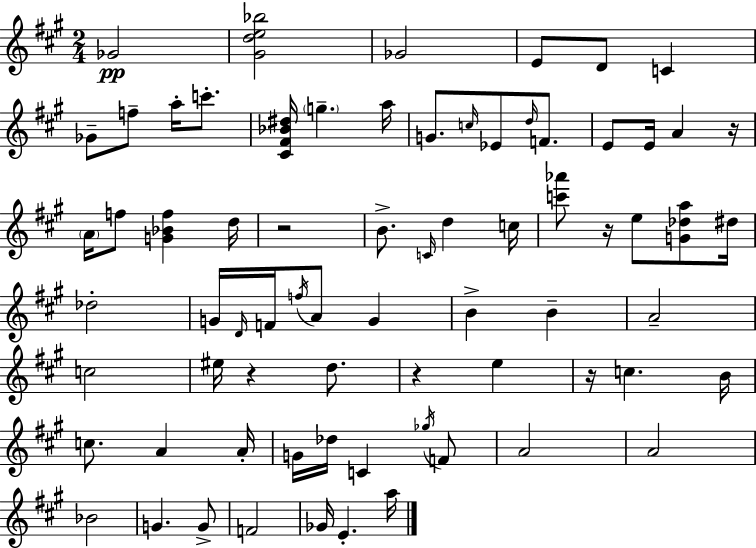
Gb4/h [G#4,D5,E5,Bb5]/h Gb4/h E4/e D4/e C4/q Gb4/e F5/e A5/s C6/e. [C#4,F#4,Bb4,D#5]/s G5/q. A5/s G4/e. {C5/s} Eb4/e {D5/s} F4/e. E4/e E4/s A4/q R/s A4/s F5/e [G4,Bb4,F5]/q D5/s R/h B4/e. {C4/s} D5/q C5/s [C6,Ab6]/e R/s E5/e [G4,Db5,A5]/e D#5/s Db5/h G4/s {D4/s} F4/s {F5/s} A4/e G4/q B4/q B4/q A4/h C5/h E#5/s R/q D5/e. R/q E5/q R/s C5/q. B4/s C5/e. A4/q A4/s G4/s Db5/s C4/q {Gb5/s} F4/e A4/h A4/h Bb4/h G4/q. G4/e F4/h Gb4/s E4/q. A5/s